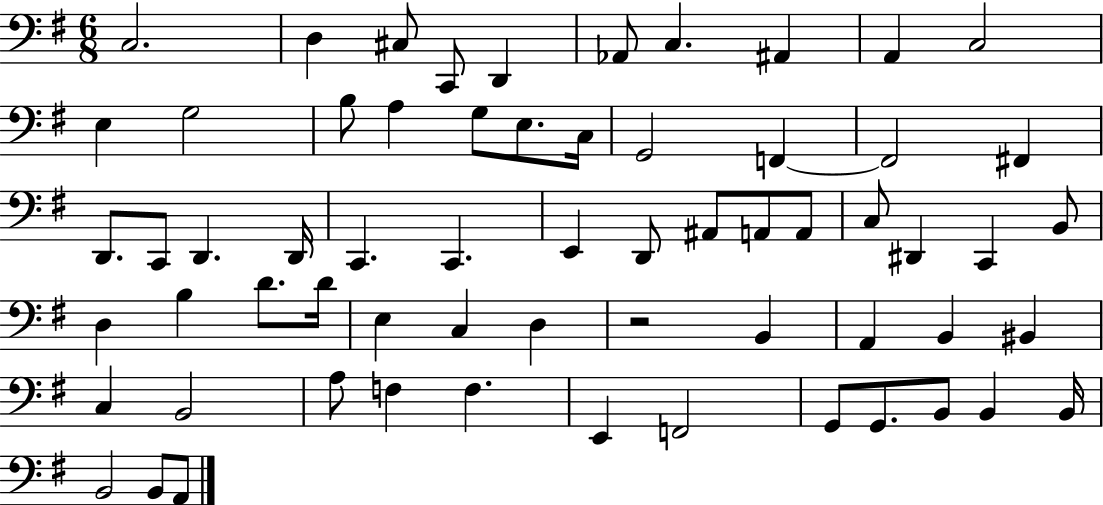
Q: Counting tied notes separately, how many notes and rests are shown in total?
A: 63